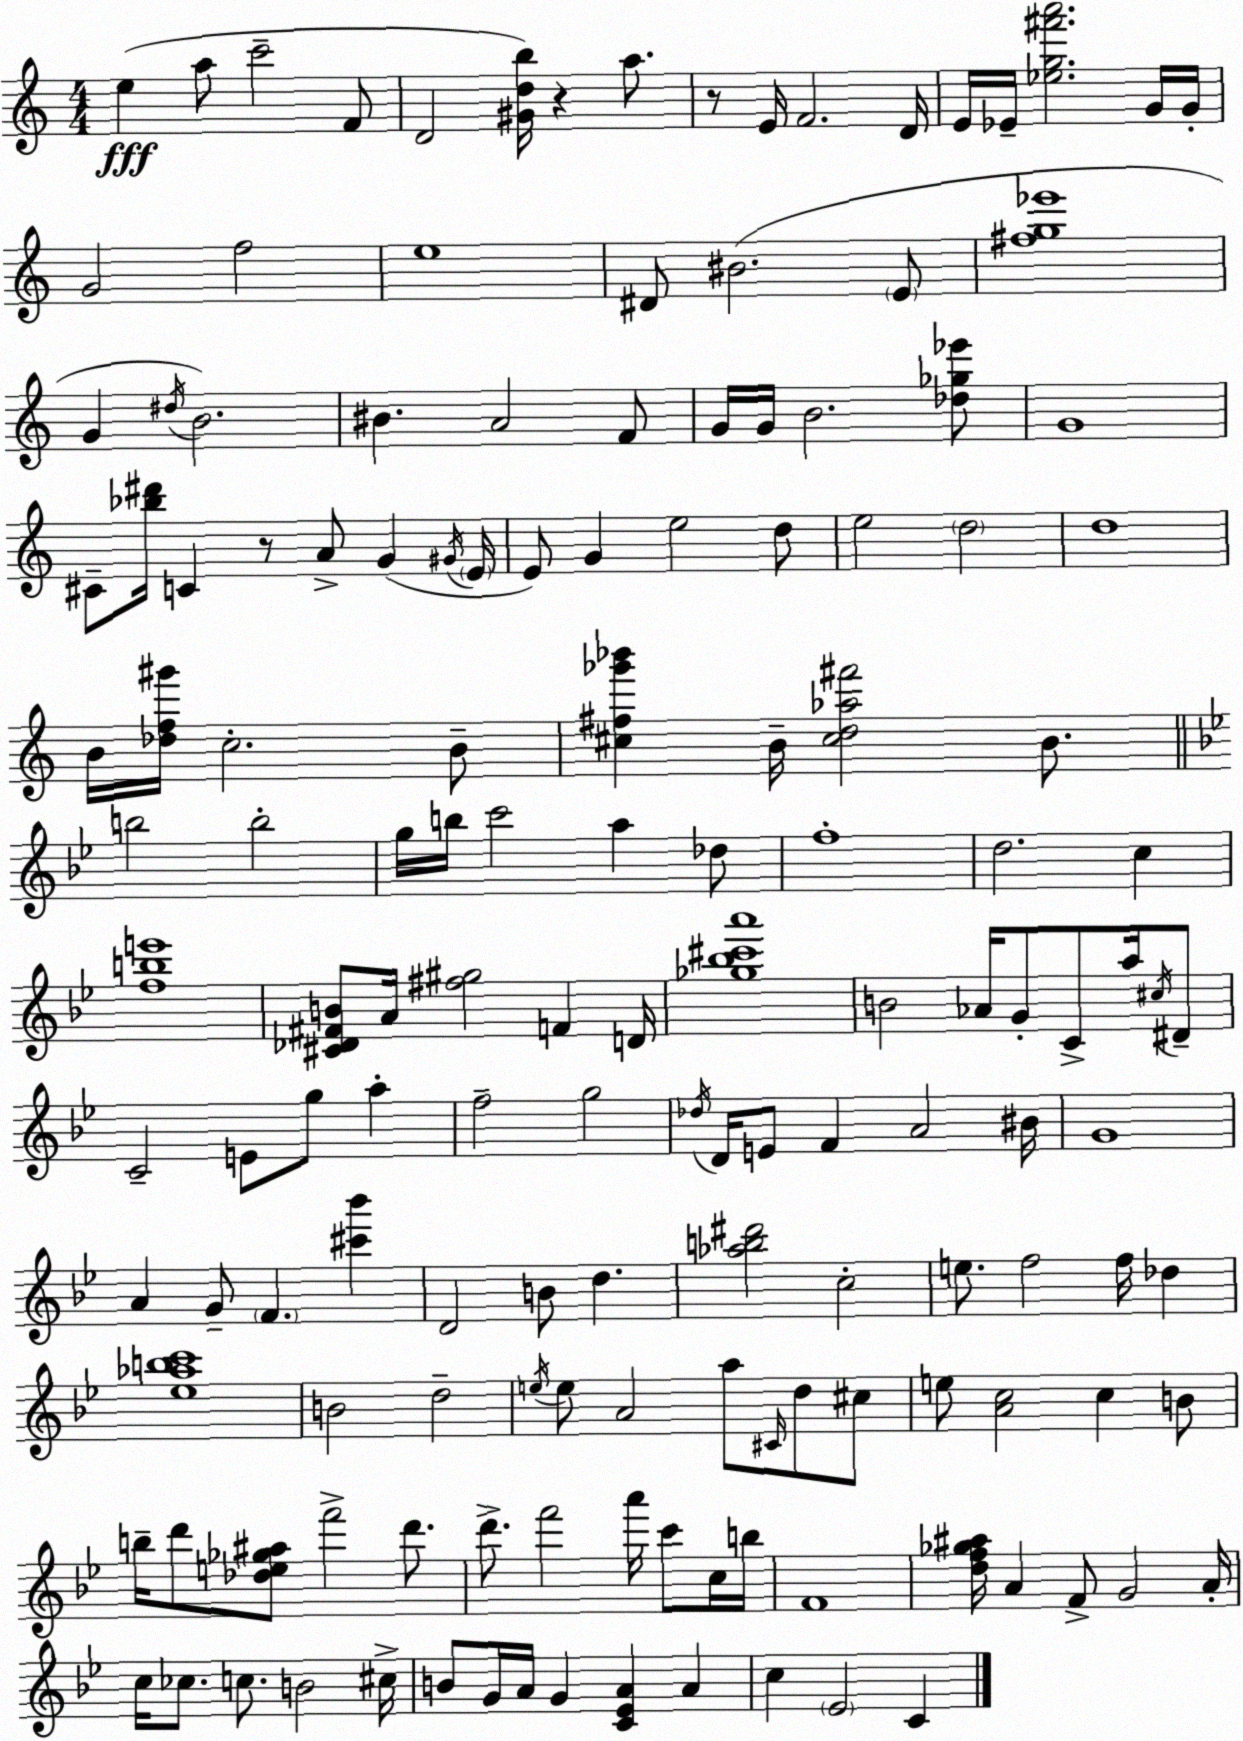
X:1
T:
M:4/4
L:1/8
K:Am
(!fff!e2 a !tenuto!c'4 F | D4 [^Gdb]/2) z2 a3/2 | z E/2 F6 D/2 | E/2 !tenuto!_E/2 [_eg^f'a']6 G/2 .G/2 |
G4 f4 | e8 | ^D (^B6 E | [^fg_e']8 |
G2 {/^d/2} B6) | ^B3 A4 F | G/2 G/2 B6 [_d_g_e'] | G8 |
!tenuto!^C [_b^d']/2 =C2 z !accent!A (G2 {/^G/2} E/2 | E) G2 e4 d | e4 d4 | d8 |
B/2 [_df^g']/2 .c6 !tenuto!B | [^c^f_g'_b']2 !tenuto!=B/2 [^cd_a^f']4 =B3/2 ||
K:Bb
=b4 .=b4 | g/2 =b/2 c'4 a2 _d | .f8 | d6 c2 |
[f=b=e']8 | [^C_D^F=B] A/2 [^f^g]4 =F2 =D/2 | [_gb^c'a']8 | =B4 _A/2 .G !accent!C =a/2 {/^c/2} !tenuto!^D |
!tenuto!C4 =E g .a2 | !tenuto!f4 g4 | {/_d/2} =D/2 =E F2 A4 ^B/2 | G8 |
A2 !tenuto!G F3 [^c'b']2 | D4 =B d3 | [_a=b^d']4 .c4 | =e3/2 f4 f/2 _d2 |
[e_a=bc']8 | =B4 !tenuto!d4 | {/=e/2} =e A4 a {^C/2} d ^c | =e [Ac]4 c2 =B |
!tenuto!=b/2 d' [_d=e_g^a] !accent!f'4 =d'3/2 | !accent!d'3/2 f'4 a'/2 c' c/2 =b/2 | F8 | [df_g^a]/2 =A2 !accent!F =G4 .=A/2 |
c/2 _c3/2 =c3/2 =B4 !accent!^c/2 | =B G/2 A/2 G2 [CEA]2 A2 | c2 E4 C2 |]